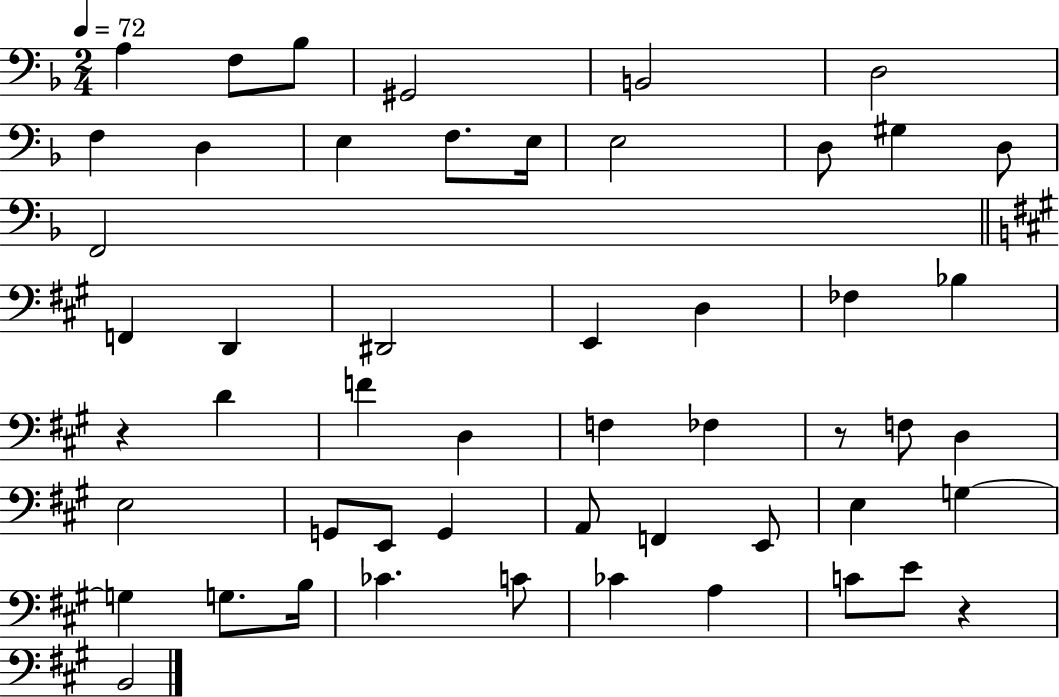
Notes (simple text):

A3/q F3/e Bb3/e G#2/h B2/h D3/h F3/q D3/q E3/q F3/e. E3/s E3/h D3/e G#3/q D3/e F2/h F2/q D2/q D#2/h E2/q D3/q Fb3/q Bb3/q R/q D4/q F4/q D3/q F3/q Fb3/q R/e F3/e D3/q E3/h G2/e E2/e G2/q A2/e F2/q E2/e E3/q G3/q G3/q G3/e. B3/s Cb4/q. C4/e Cb4/q A3/q C4/e E4/e R/q B2/h